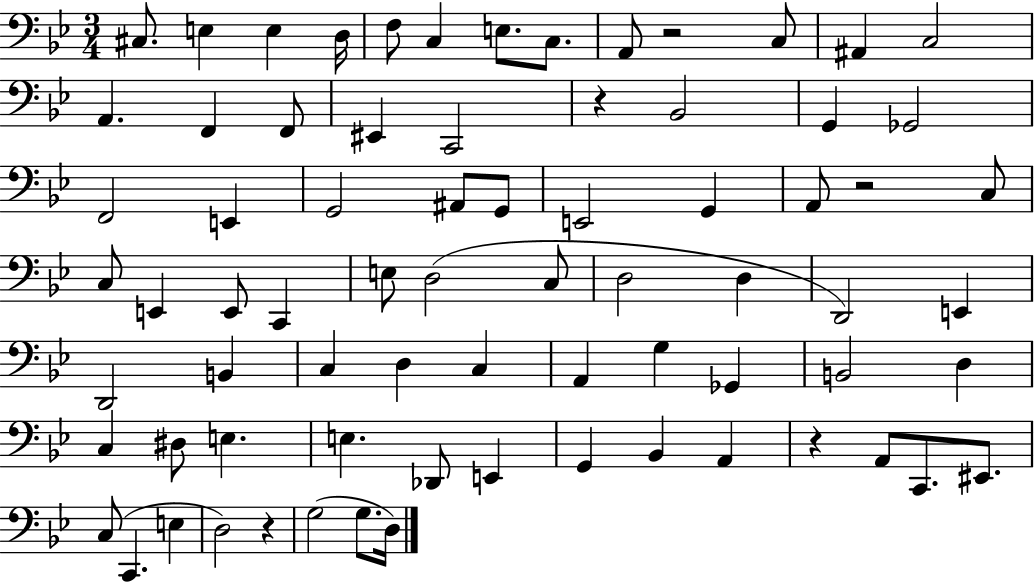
{
  \clef bass
  \numericTimeSignature
  \time 3/4
  \key bes \major
  cis8. e4 e4 d16 | f8 c4 e8. c8. | a,8 r2 c8 | ais,4 c2 | \break a,4. f,4 f,8 | eis,4 c,2 | r4 bes,2 | g,4 ges,2 | \break f,2 e,4 | g,2 ais,8 g,8 | e,2 g,4 | a,8 r2 c8 | \break c8 e,4 e,8 c,4 | e8 d2( c8 | d2 d4 | d,2) e,4 | \break d,2 b,4 | c4 d4 c4 | a,4 g4 ges,4 | b,2 d4 | \break c4 dis8 e4. | e4. des,8 e,4 | g,4 bes,4 a,4 | r4 a,8 c,8. eis,8. | \break c8( c,4. e4 | d2) r4 | g2( g8. d16) | \bar "|."
}